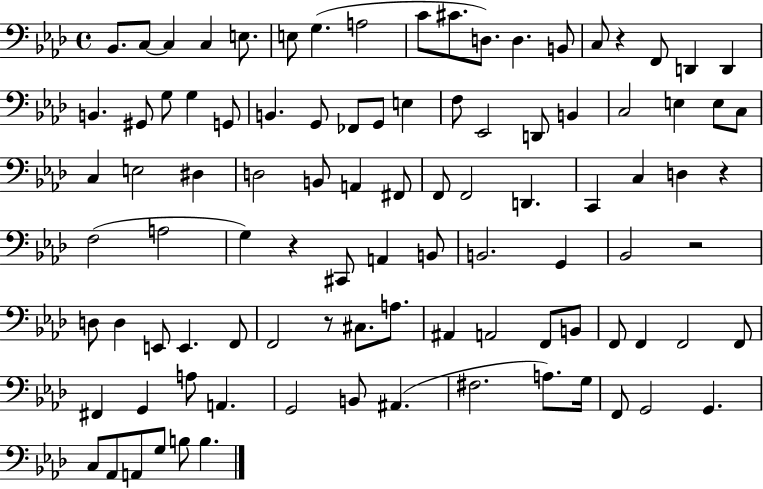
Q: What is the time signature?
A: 4/4